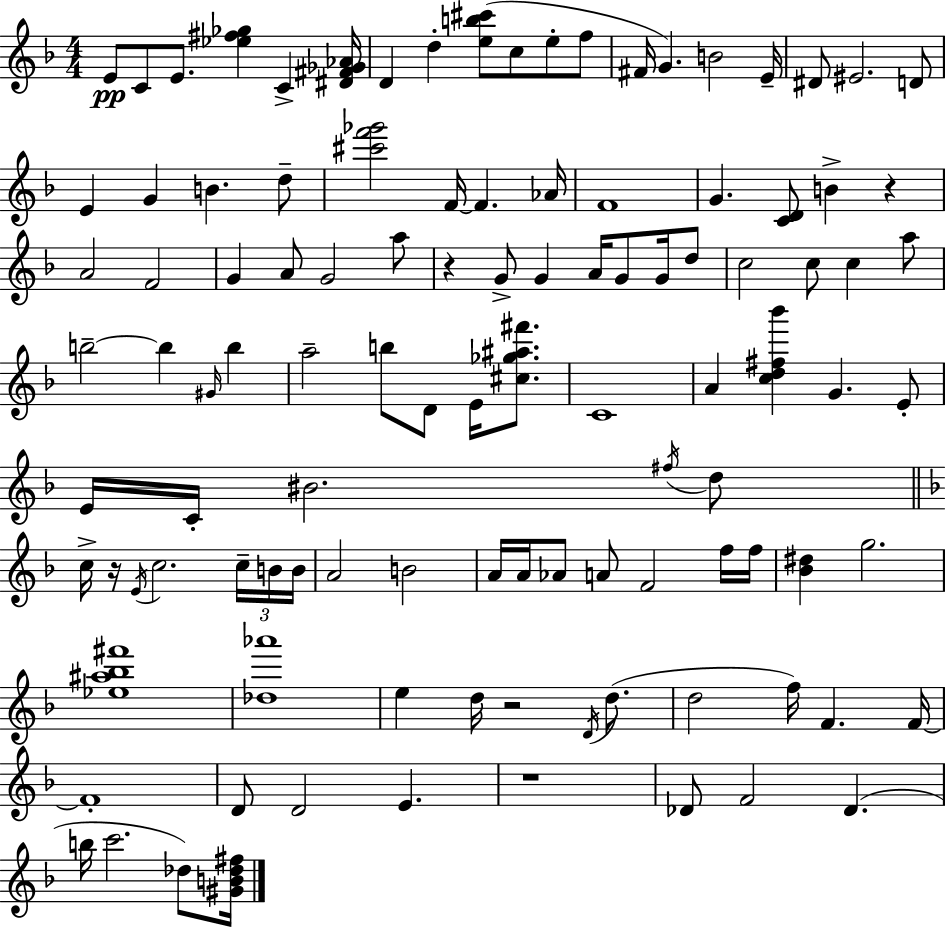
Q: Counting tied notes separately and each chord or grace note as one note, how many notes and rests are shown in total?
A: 109